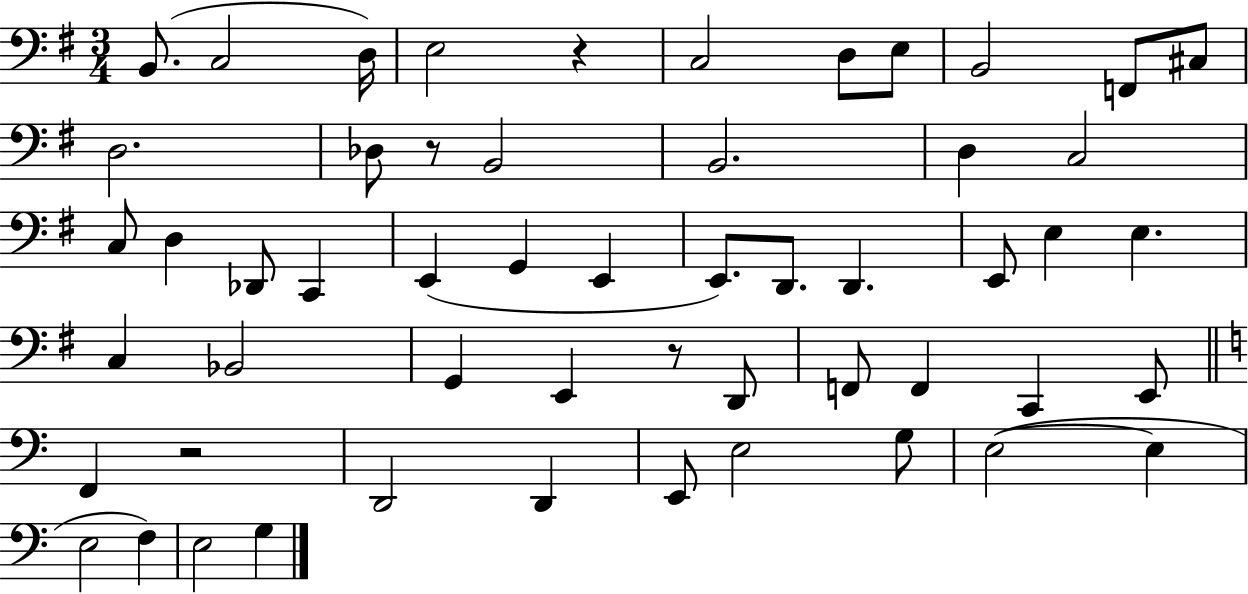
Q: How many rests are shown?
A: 4